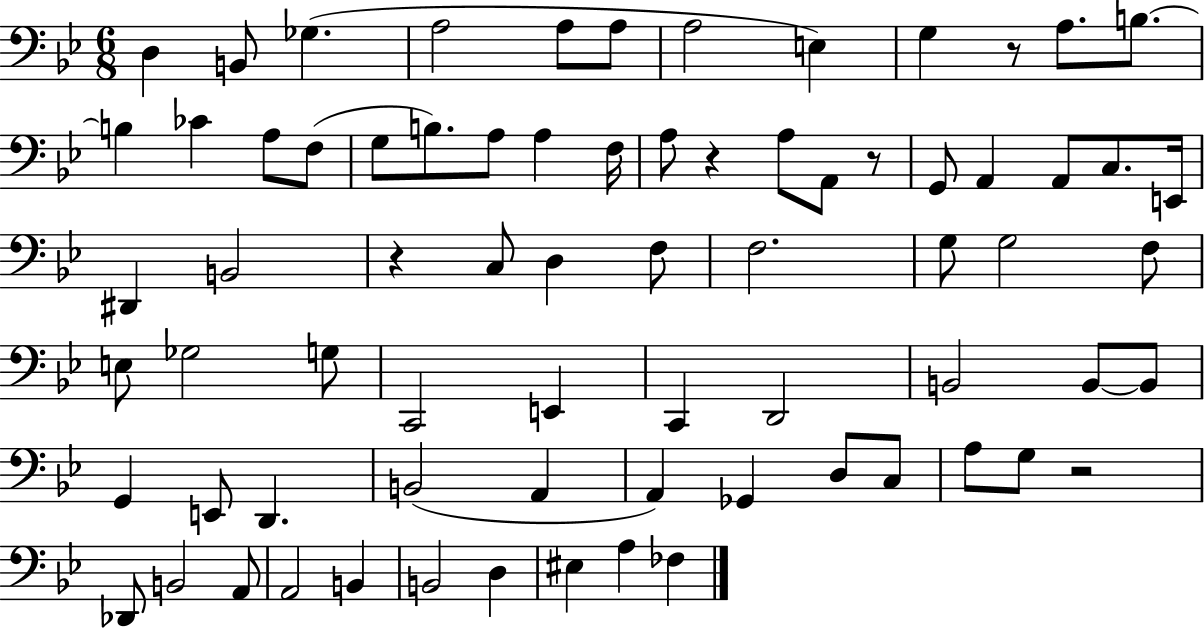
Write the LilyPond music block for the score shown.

{
  \clef bass
  \numericTimeSignature
  \time 6/8
  \key bes \major
  d4 b,8 ges4.( | a2 a8 a8 | a2 e4) | g4 r8 a8. b8.~ | \break b4 ces'4 a8 f8( | g8 b8.) a8 a4 f16 | a8 r4 a8 a,8 r8 | g,8 a,4 a,8 c8. e,16 | \break dis,4 b,2 | r4 c8 d4 f8 | f2. | g8 g2 f8 | \break e8 ges2 g8 | c,2 e,4 | c,4 d,2 | b,2 b,8~ b,8 | \break g,4 e,8 d,4. | b,2( a,4 | a,4) ges,4 d8 c8 | a8 g8 r2 | \break des,8 b,2 a,8 | a,2 b,4 | b,2 d4 | eis4 a4 fes4 | \break \bar "|."
}